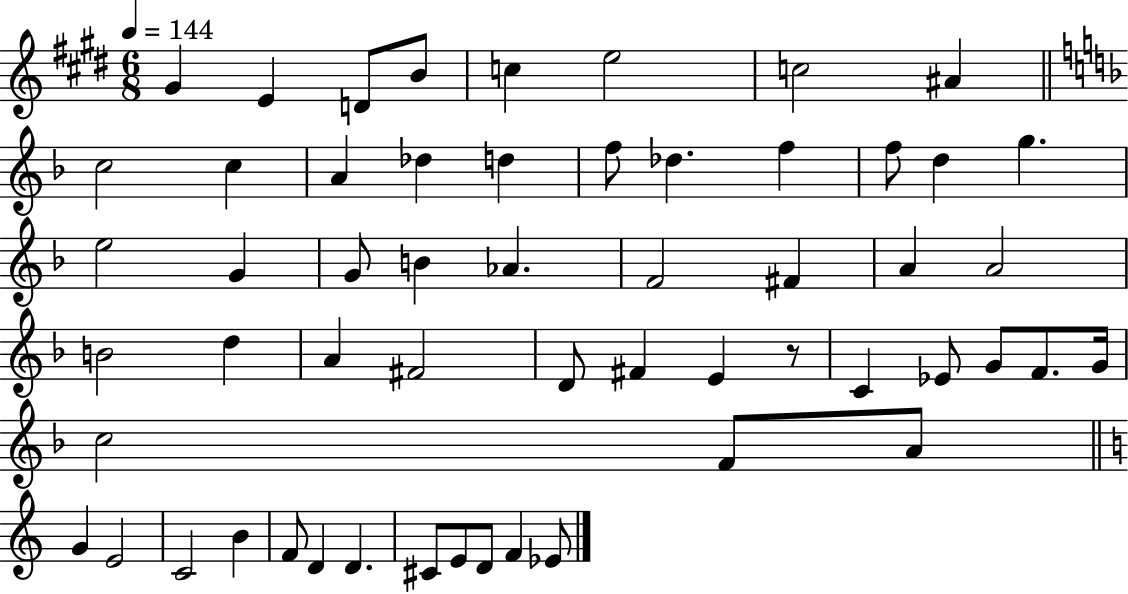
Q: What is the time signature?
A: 6/8